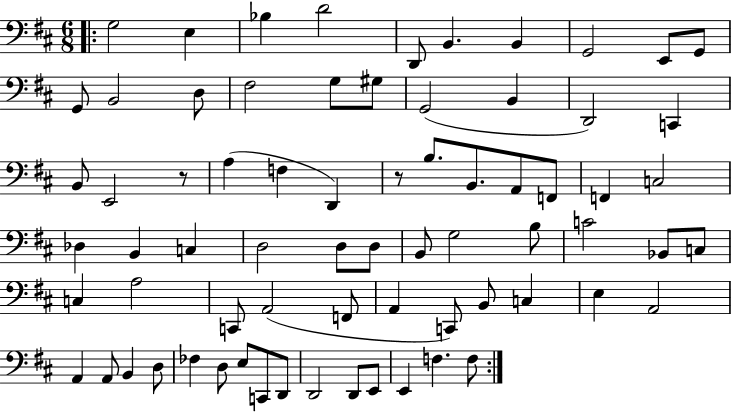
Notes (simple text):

G3/h E3/q Bb3/q D4/h D2/e B2/q. B2/q G2/h E2/e G2/e G2/e B2/h D3/e F#3/h G3/e G#3/e G2/h B2/q D2/h C2/q B2/e E2/h R/e A3/q F3/q D2/q R/e B3/e. B2/e. A2/e F2/e F2/q C3/h Db3/q B2/q C3/q D3/h D3/e D3/e B2/e G3/h B3/e C4/h Bb2/e C3/e C3/q A3/h C2/e A2/h F2/e A2/q C2/e B2/e C3/q E3/q A2/h A2/q A2/e B2/q D3/e Fb3/q D3/e E3/e C2/e D2/e D2/h D2/e E2/e E2/q F3/q. F3/e